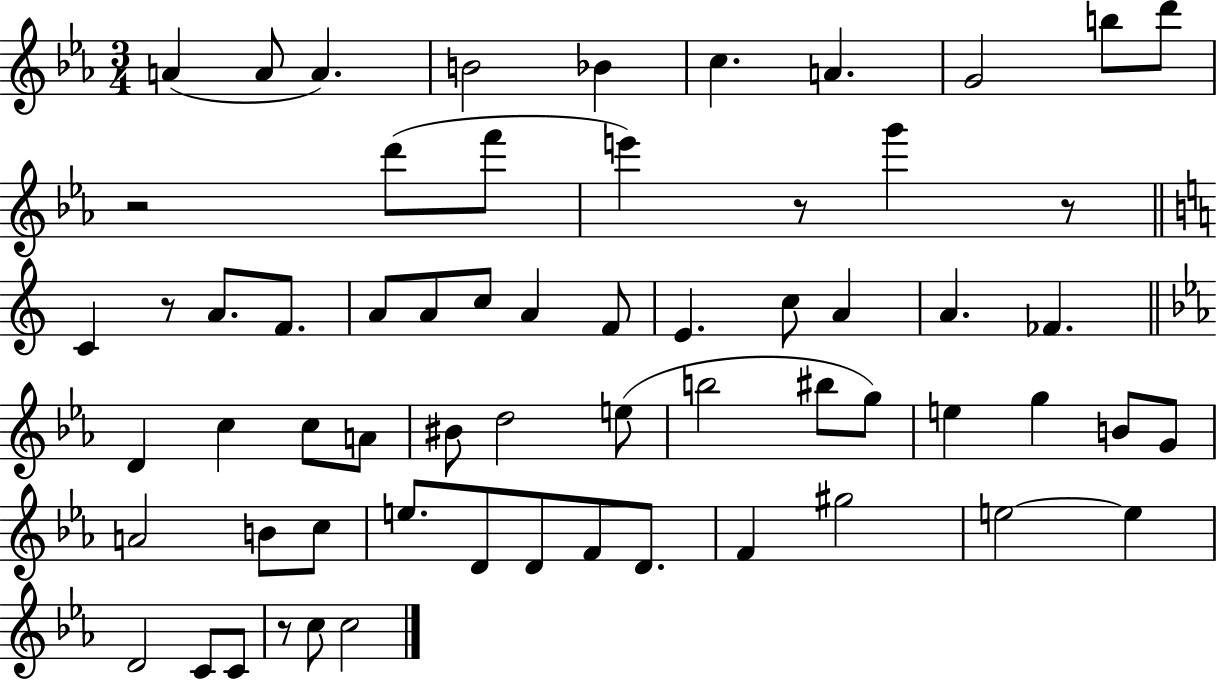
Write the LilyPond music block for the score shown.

{
  \clef treble
  \numericTimeSignature
  \time 3/4
  \key ees \major
  a'4( a'8 a'4.) | b'2 bes'4 | c''4. a'4. | g'2 b''8 d'''8 | \break r2 d'''8( f'''8 | e'''4) r8 g'''4 r8 | \bar "||" \break \key a \minor c'4 r8 a'8. f'8. | a'8 a'8 c''8 a'4 f'8 | e'4. c''8 a'4 | a'4. fes'4. | \break \bar "||" \break \key ees \major d'4 c''4 c''8 a'8 | bis'8 d''2 e''8( | b''2 bis''8 g''8) | e''4 g''4 b'8 g'8 | \break a'2 b'8 c''8 | e''8. d'8 d'8 f'8 d'8. | f'4 gis''2 | e''2~ e''4 | \break d'2 c'8 c'8 | r8 c''8 c''2 | \bar "|."
}